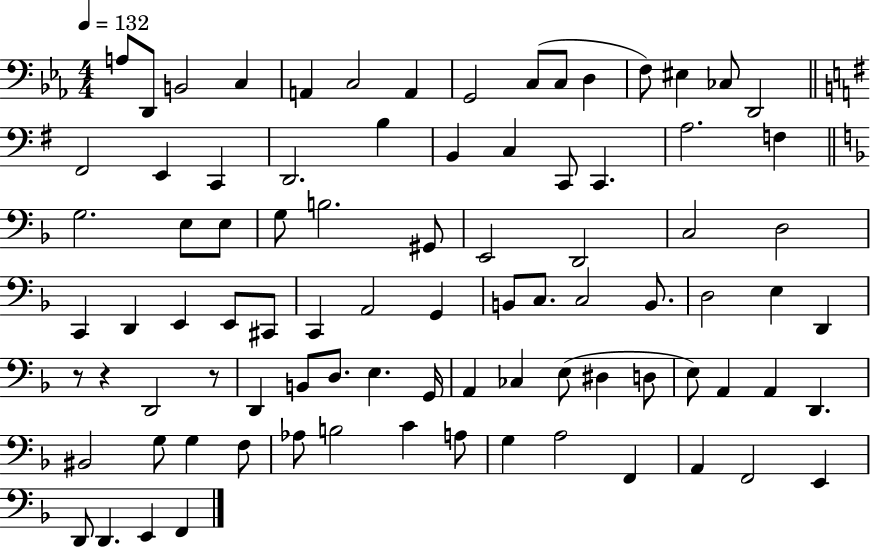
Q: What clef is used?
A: bass